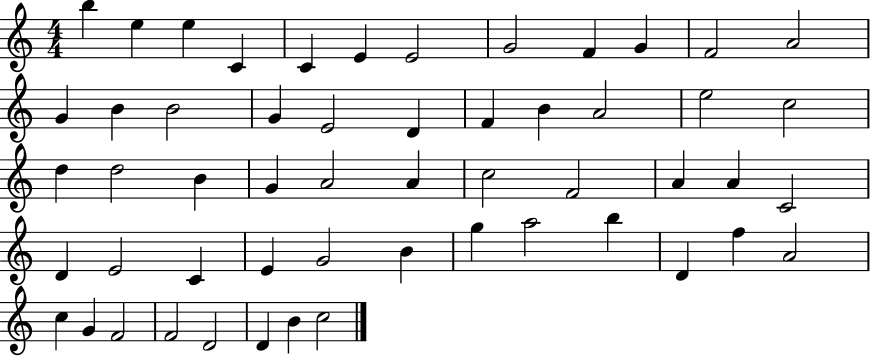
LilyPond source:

{
  \clef treble
  \numericTimeSignature
  \time 4/4
  \key c \major
  b''4 e''4 e''4 c'4 | c'4 e'4 e'2 | g'2 f'4 g'4 | f'2 a'2 | \break g'4 b'4 b'2 | g'4 e'2 d'4 | f'4 b'4 a'2 | e''2 c''2 | \break d''4 d''2 b'4 | g'4 a'2 a'4 | c''2 f'2 | a'4 a'4 c'2 | \break d'4 e'2 c'4 | e'4 g'2 b'4 | g''4 a''2 b''4 | d'4 f''4 a'2 | \break c''4 g'4 f'2 | f'2 d'2 | d'4 b'4 c''2 | \bar "|."
}